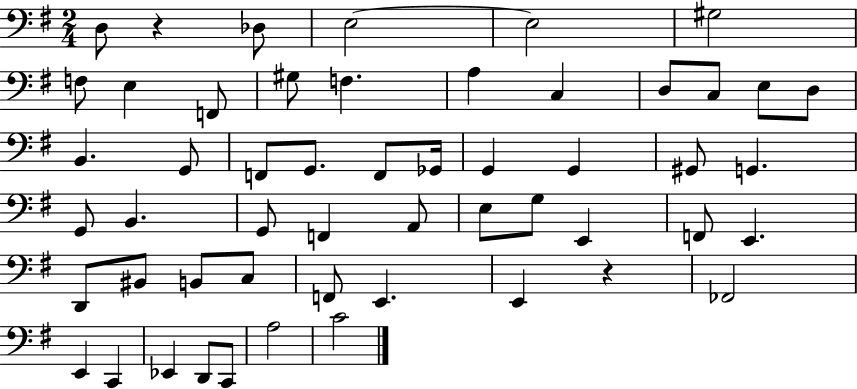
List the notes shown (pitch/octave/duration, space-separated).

D3/e R/q Db3/e E3/h E3/h G#3/h F3/e E3/q F2/e G#3/e F3/q. A3/q C3/q D3/e C3/e E3/e D3/e B2/q. G2/e F2/e G2/e. F2/e Gb2/s G2/q G2/q G#2/e G2/q. G2/e B2/q. G2/e F2/q A2/e E3/e G3/e E2/q F2/e E2/q. D2/e B#2/e B2/e C3/e F2/e E2/q. E2/q R/q Fb2/h E2/q C2/q Eb2/q D2/e C2/e A3/h C4/h